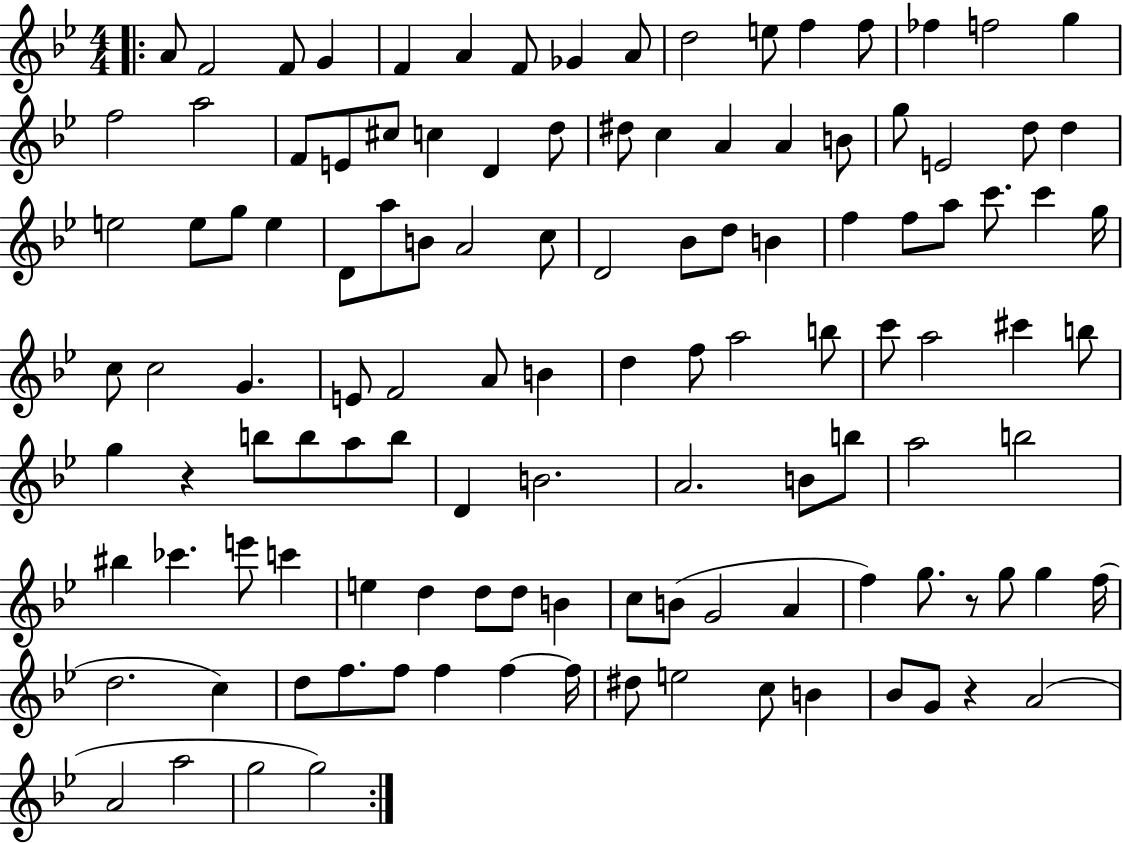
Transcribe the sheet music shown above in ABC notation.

X:1
T:
M:4/4
L:1/8
K:Bb
|: A F4 F G2 | F2 A2 F _G2 A | d4 =e f2 f | _f2 =f4 g2 |
f4 a4 | F =E ^c =c2 D2 d | ^d c2 A2 A2 =B | g =E4 d d2 |
=e4 =e g =e2 | D a =B A4 c | D4 B d =B2 | f2 f a c'3/2 c'2 g/2 |
c c4 G3 | =E F4 A =B2 | d2 f a4 =b | c' a4 ^c'2 =b |
g2 z2 =b =b a =b | D2 =B6 | A6 =B =b | a4 =b4 |
^b2 _c'3 =e' =c'2 | =e2 d2 d d =B2 | c (=B G4 A2 | f2) g3/2 z g g2 (f/2 |
d6 c2) | d f3/2 f f2 f2- f/2 | ^d =e4 c =B2 | B G z2 (A4 |
A4 a4 | g4 g4) :|